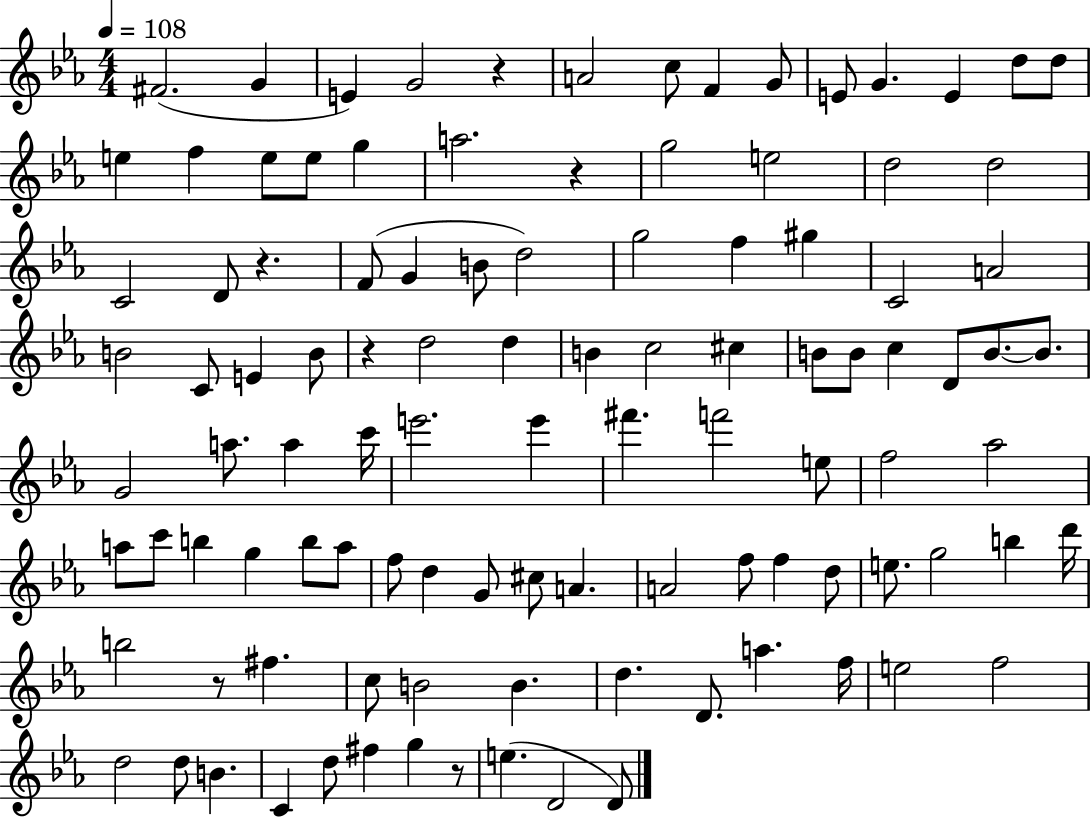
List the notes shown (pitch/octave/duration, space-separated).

F#4/h. G4/q E4/q G4/h R/q A4/h C5/e F4/q G4/e E4/e G4/q. E4/q D5/e D5/e E5/q F5/q E5/e E5/e G5/q A5/h. R/q G5/h E5/h D5/h D5/h C4/h D4/e R/q. F4/e G4/q B4/e D5/h G5/h F5/q G#5/q C4/h A4/h B4/h C4/e E4/q B4/e R/q D5/h D5/q B4/q C5/h C#5/q B4/e B4/e C5/q D4/e B4/e. B4/e. G4/h A5/e. A5/q C6/s E6/h. E6/q F#6/q. F6/h E5/e F5/h Ab5/h A5/e C6/e B5/q G5/q B5/e A5/e F5/e D5/q G4/e C#5/e A4/q. A4/h F5/e F5/q D5/e E5/e. G5/h B5/q D6/s B5/h R/e F#5/q. C5/e B4/h B4/q. D5/q. D4/e. A5/q. F5/s E5/h F5/h D5/h D5/e B4/q. C4/q D5/e F#5/q G5/q R/e E5/q. D4/h D4/e